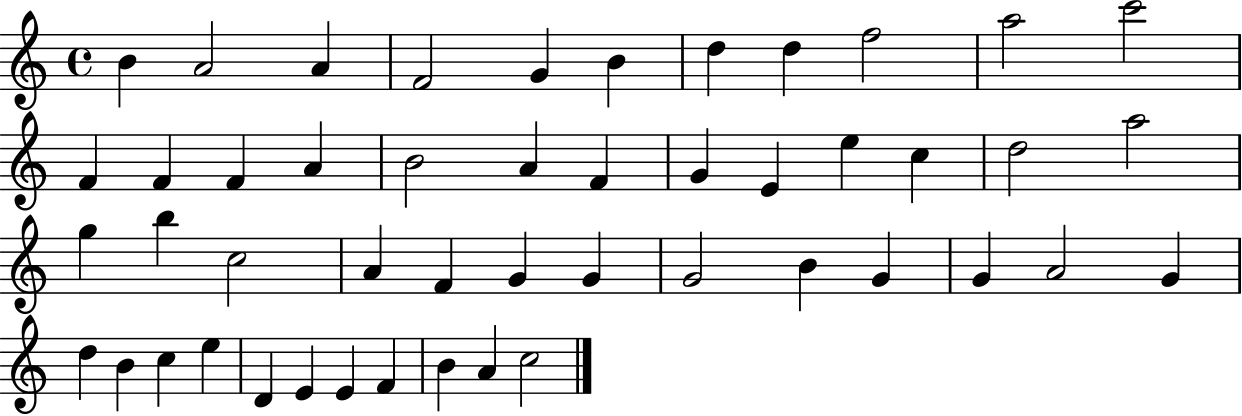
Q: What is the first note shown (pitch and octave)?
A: B4